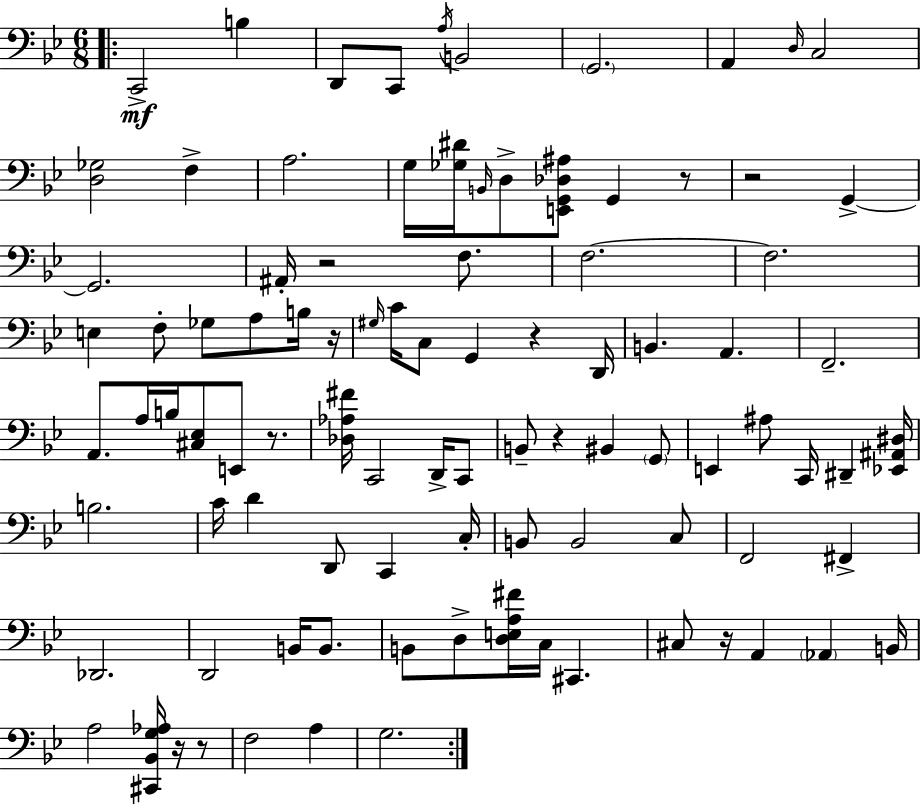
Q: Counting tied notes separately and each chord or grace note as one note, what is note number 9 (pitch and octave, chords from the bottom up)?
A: D3